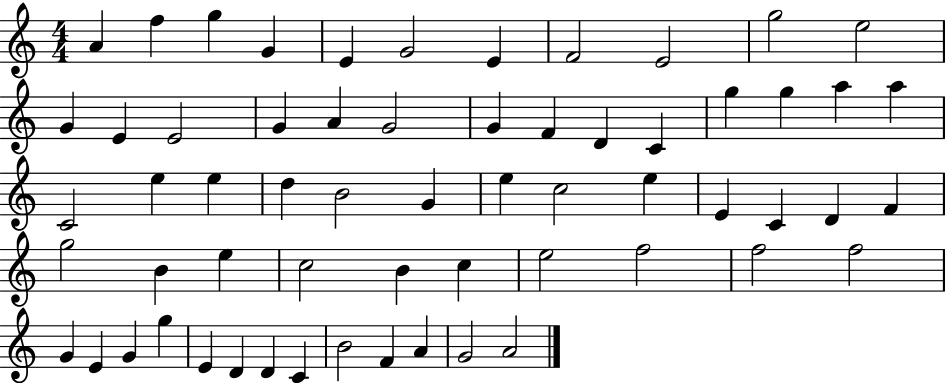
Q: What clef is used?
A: treble